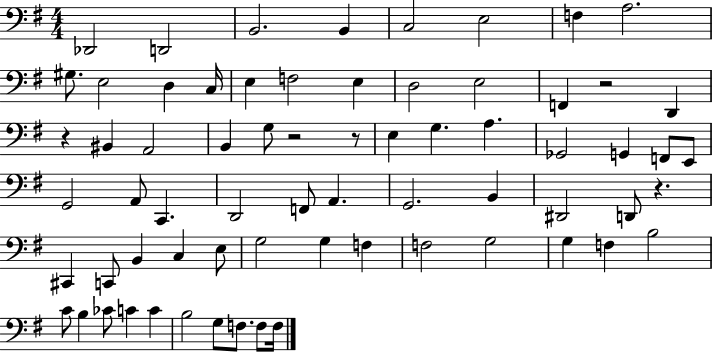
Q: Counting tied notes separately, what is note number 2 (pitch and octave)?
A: D2